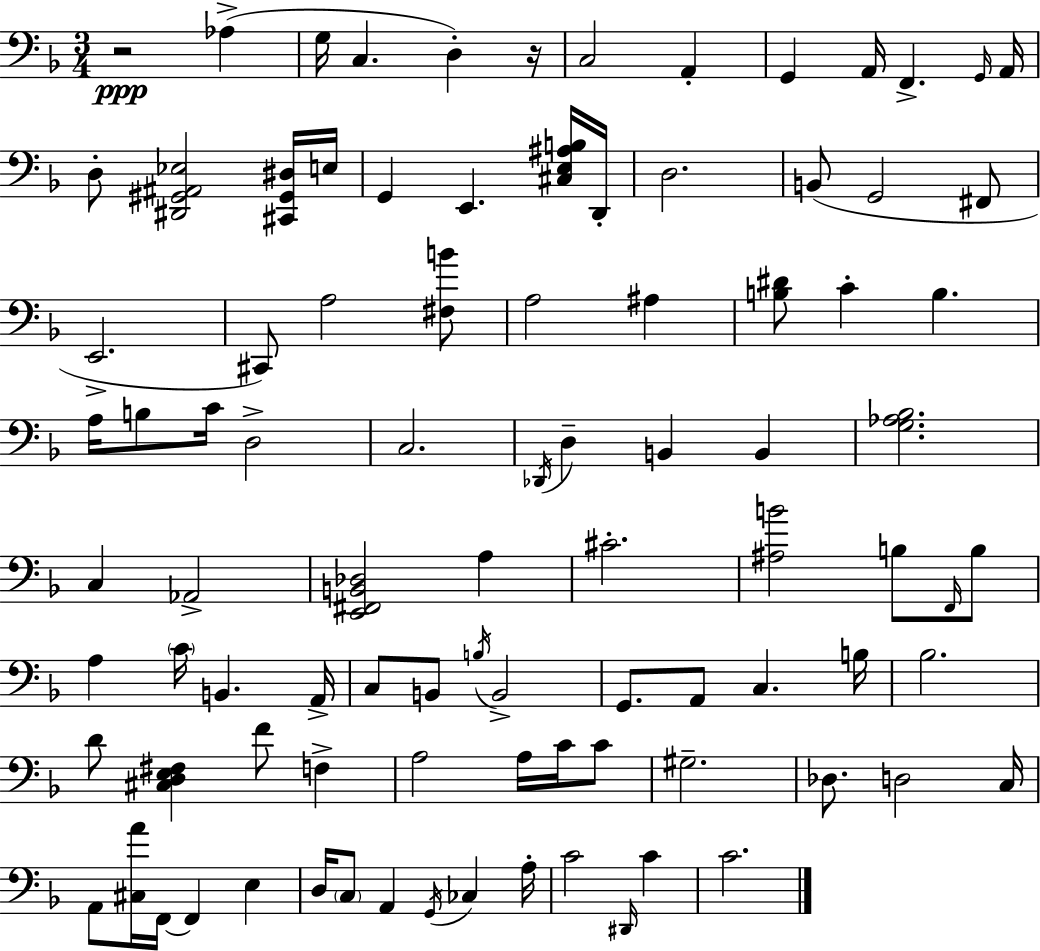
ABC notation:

X:1
T:
M:3/4
L:1/8
K:Dm clef=bass
!ppp!z4 (!accent!_A,2 | G,/2 C,3 .D,2) z/2 | C,4 .A,,2 | G,,2 A,,/2 !accent!F,,3 {G,,/2} A,,/2 |
.D, [^D,,^G,,^A,,_E,]4 [^C,,^G,,^D,]/2 =E,/2 | G,,2 E,,3 [^C,E,^A,=B,]/2 .D,,/2 | D,6 | (=B,, G,,4 ^F,, |
!accent!E,,6 | ^C,,) A,4 [^F,=B] | A,4 ^A,2 | [=B,^D] .C2 =B,3 |
A,/2 =B, C/2 !accent!D,4 | C,6 | {/_D,,/2} !tenuto!=D,2 =B,,2 =B,,2 | [G,_A,B,]6 |
C,2 !accent!_A,,4 | [E,,^F,,=B,,_D,]4 A,2 | .^C6 | [^A,=B]4 =B, {F,,/2} =B, |
A,2 C/2 =B,,3 !accent!A,,/2 | C, =B,, {/=B,/2} !accent!=B,,4 | G,,3/2 A,, C,3 =B,/2 | B,6 |
D [^C,D,E,^F,]2 =F !accent!=F,2 | A,4 A,/2 C/2 C | !tenuto!^G,6 | _D,3/2 =D,4 C,/2 |
A,, [^C,A]/2 F,,/2- F,,2 E,2 | D,/2 C, A,,2 {/G,,/2} _C,2 .A,/2 | C4 {^D,,/2} C2 | C6 |]